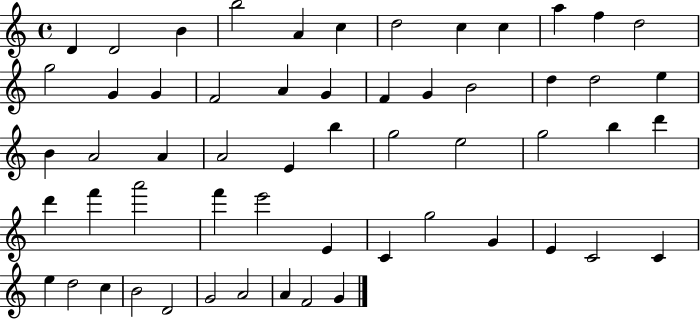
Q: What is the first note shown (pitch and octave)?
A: D4